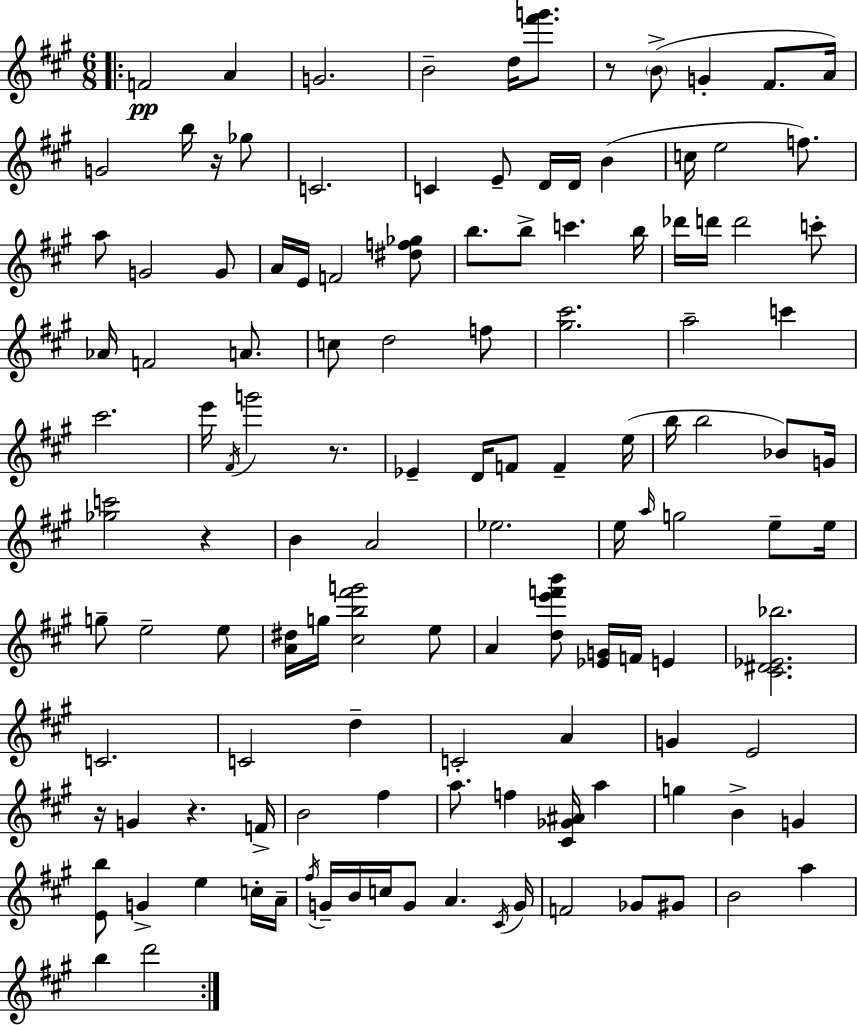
F4/h A4/q G4/h. B4/h D5/s [F#6,G6]/e. R/e B4/e G4/q F#4/e. A4/s G4/h B5/s R/s Gb5/e C4/h. C4/q E4/e D4/s D4/s B4/q C5/s E5/h F5/e. A5/e G4/h G4/e A4/s E4/s F4/h [D#5,F5,Gb5]/e B5/e. B5/e C6/q. B5/s Db6/s D6/s D6/h C6/e Ab4/s F4/h A4/e. C5/e D5/h F5/e [G#5,C#6]/h. A5/h C6/q C#6/h. E6/s {F#4/s} G6/h R/e. Eb4/q D4/s F4/e F4/q E5/s B5/s B5/h Bb4/e G4/s [Gb5,C6]/h R/q B4/q A4/h Eb5/h. E5/s {A5/s} G5/h E5/e E5/s G5/e E5/h E5/e [A4,D#5]/s G5/s [C#5,B5,F#6,G6]/h E5/e A4/q [D5,E6,F6,B6]/e [Eb4,G4]/s F4/s E4/q [C#4,D#4,Eb4,Bb5]/h. C4/h. C4/h D5/q C4/h A4/q G4/q E4/h R/s G4/q R/q. F4/s B4/h F#5/q A5/e. F5/q [C#4,Gb4,A#4]/s A5/q G5/q B4/q G4/q [E4,B5]/e G4/q E5/q C5/s A4/s {F#5/s} G4/s B4/s C5/s G4/e A4/q. {C#4/s} G4/s F4/h Gb4/e G#4/e B4/h A5/q B5/q D6/h